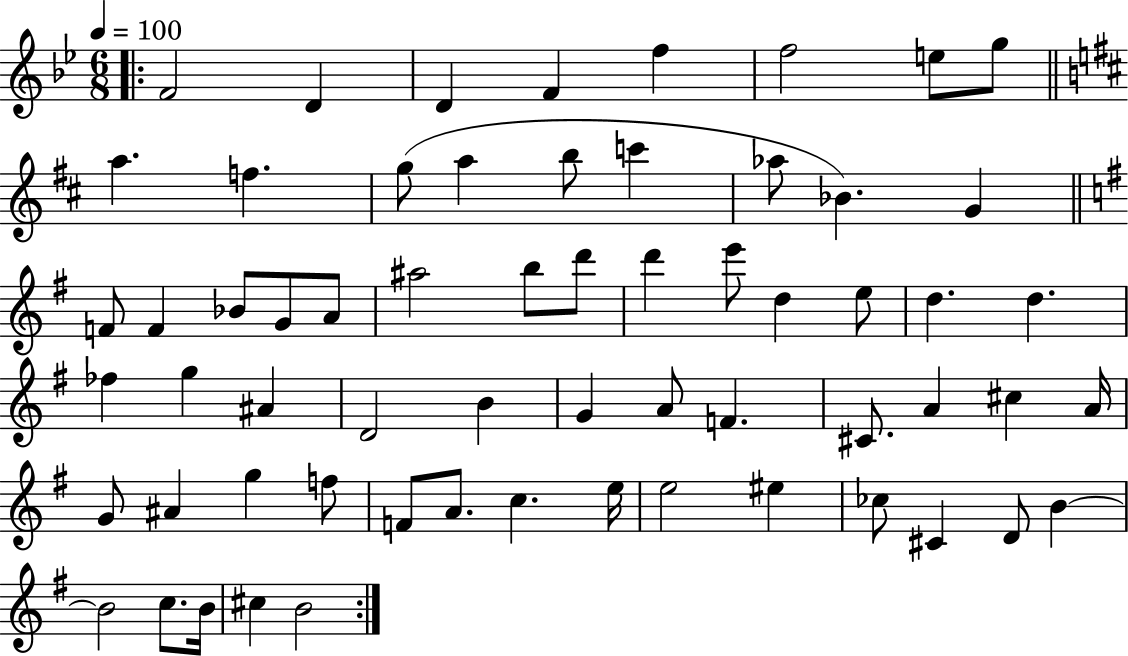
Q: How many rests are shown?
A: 0